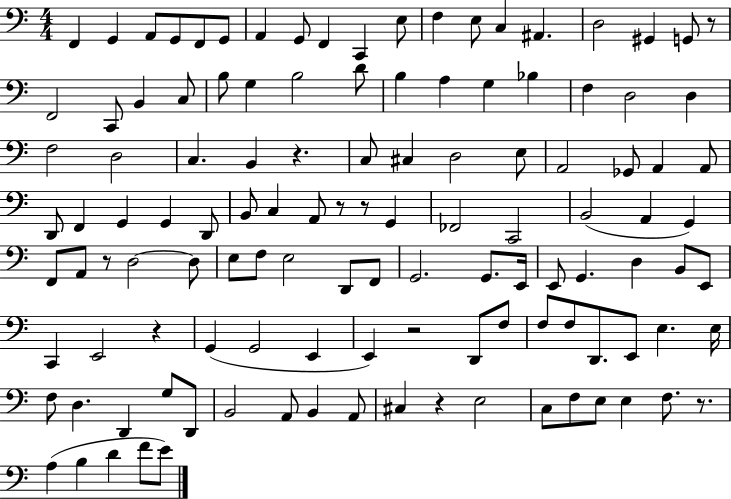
X:1
T:
M:4/4
L:1/8
K:C clef=bass
F,,2 G,,2 A,, G,, F,, G,, | A,,2 G,, F,,2 C,,2 E, | F,2 E, C,2 ^A,,3 | D,4 ^G,,2 =G,, z |
F,,4 C,, B,,2 C, | B, G,2 B,4 D | B,2 A,2 G,2 _B,2 | F,2 D,4 D,2 |
F,4 D,4 | C,3 B,,2 z3 | C, ^C,2 D,4 E, | A,,4 _G,, A,,2 A,, |
D,, F,,2 G,,2 G,,2 D,, | B,, C,2 A,, z z G,,2 | _F,,4 C,,4 | (B,,4 A,,2 G,,2) |
F,, A,, z D,4- D, | E, F, E,4 D,, F,, | G,,6 G,,3/2 E,,/2 | E,, G,,3 D,2 B,, E,, |
C,,2 E,,4 z2 | (G,,2 G,,4 E,,2 | E,,2) z4 D,, F, | F, F, D,,3/2 E,, E,3 E,/2 |
F, D,3 D,,2 G, D,, | B,,4 A,, B,,2 A,, | ^C,2 z2 E,4 | C, F, E, E,2 F,3/2 z3/2 |
(A,2 B,2 D2 F E) |]